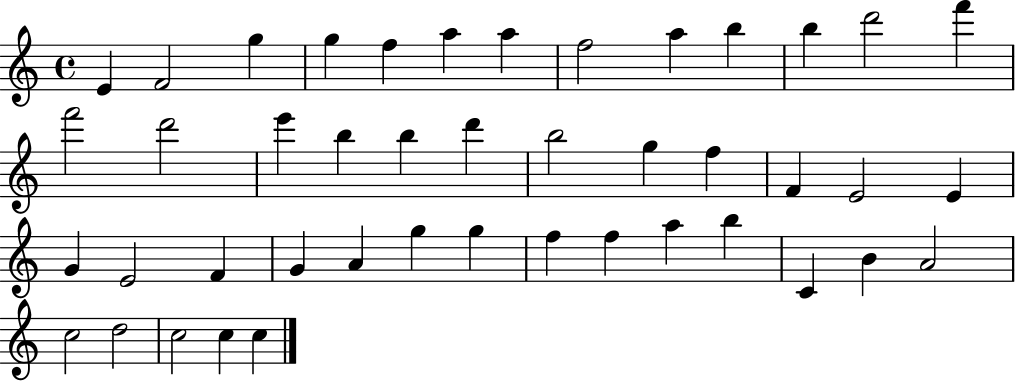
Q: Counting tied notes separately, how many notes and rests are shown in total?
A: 44